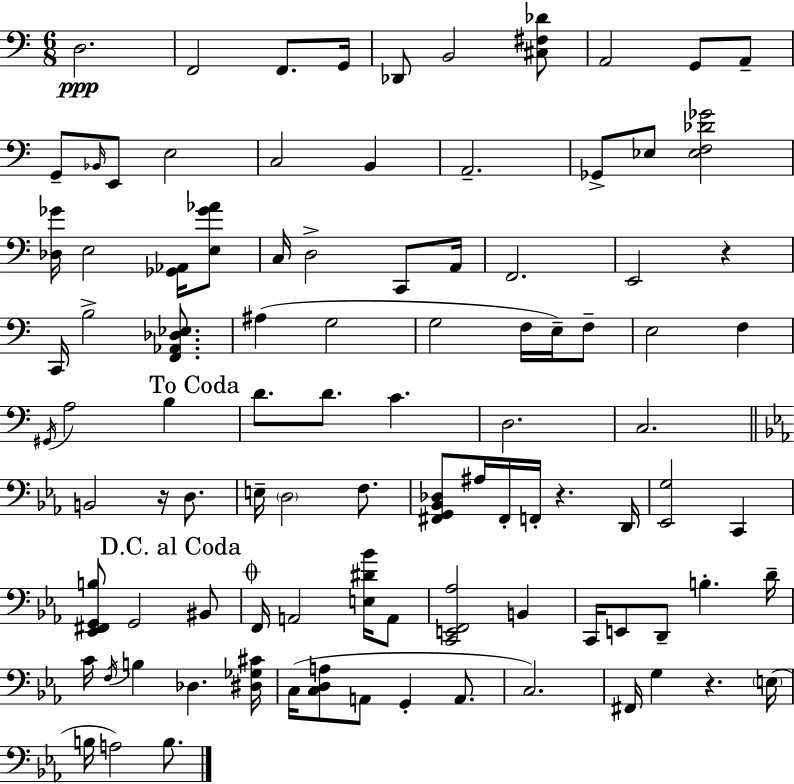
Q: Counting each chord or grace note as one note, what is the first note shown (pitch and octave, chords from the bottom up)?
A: D3